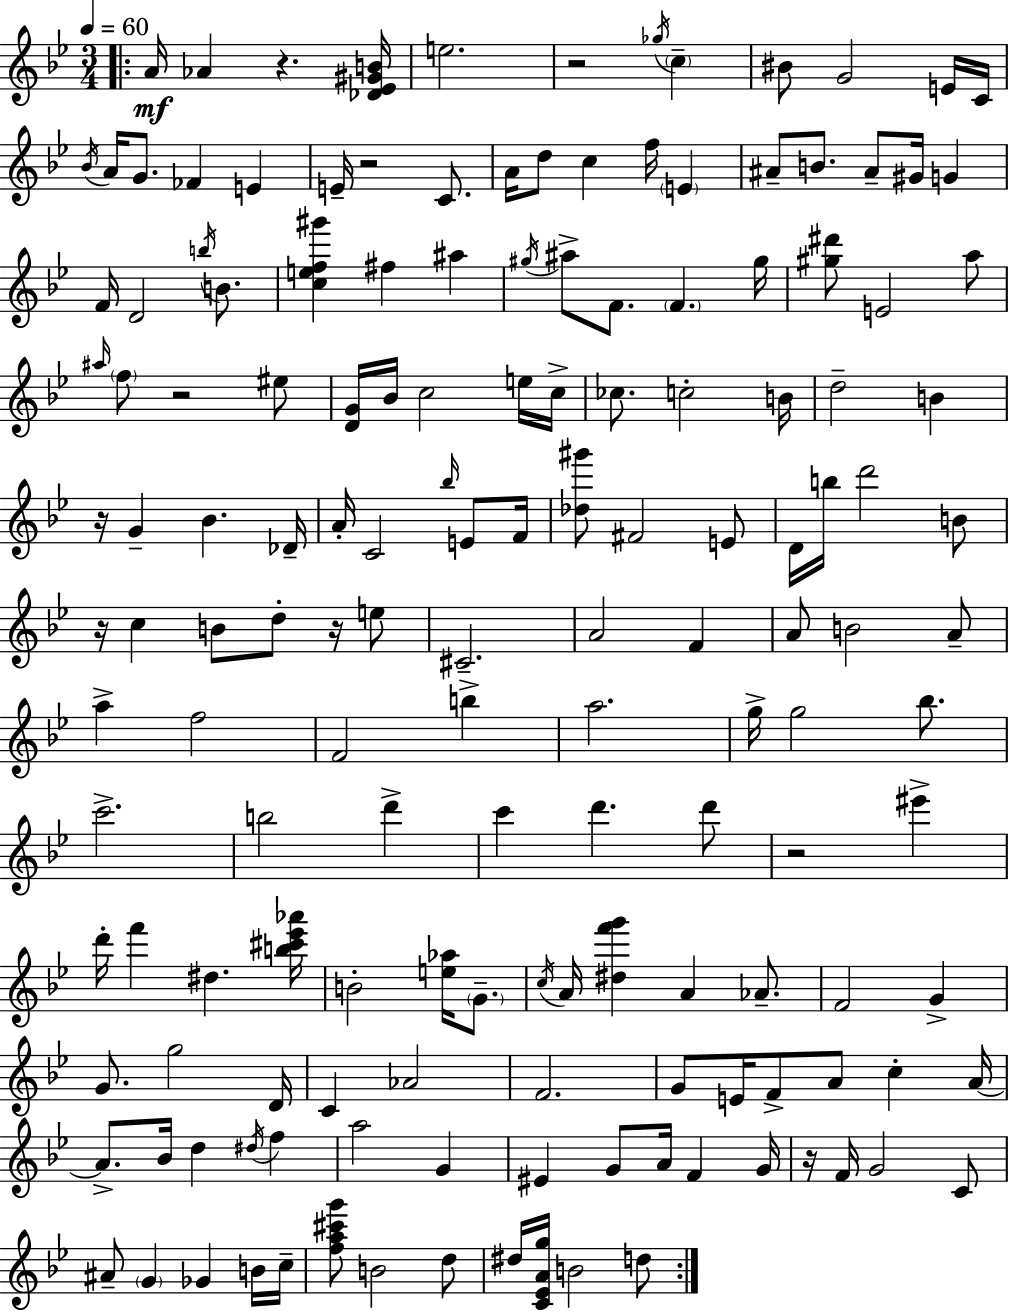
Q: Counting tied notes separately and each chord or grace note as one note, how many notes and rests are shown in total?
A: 157